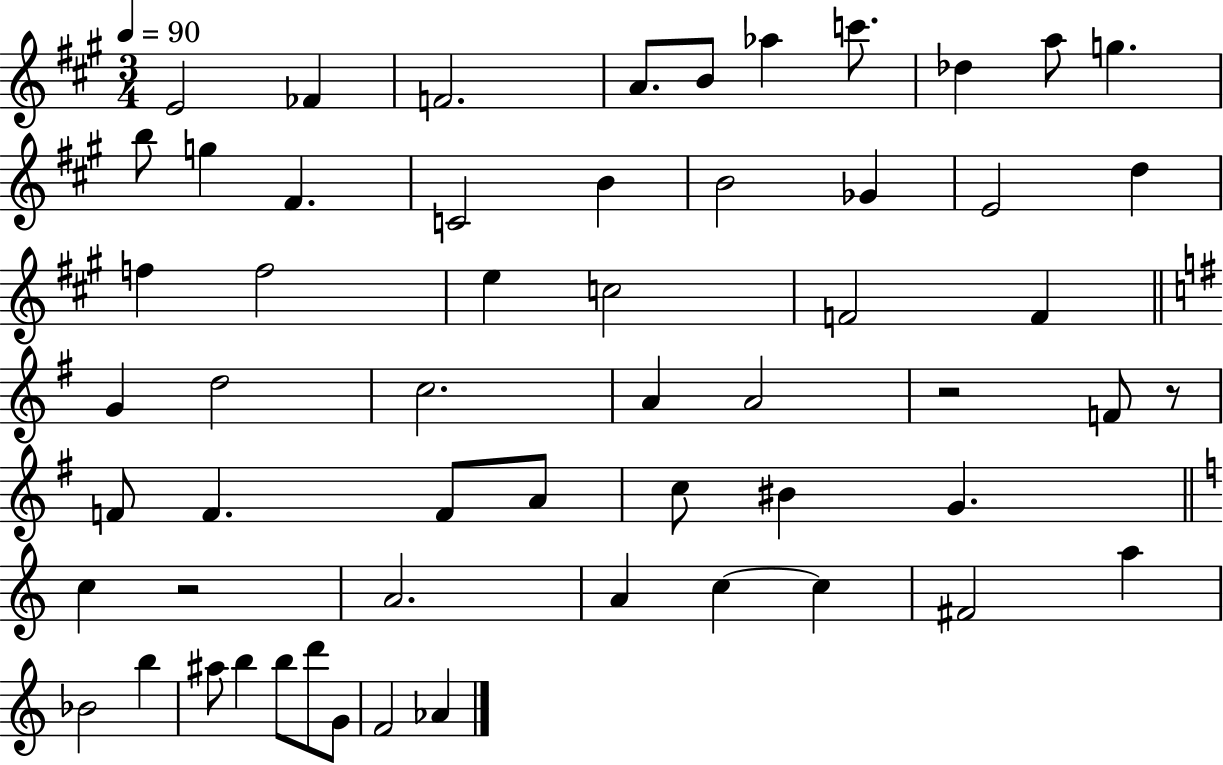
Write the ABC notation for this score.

X:1
T:
M:3/4
L:1/8
Q:1/4=90
K:A
E4 _F2 | =F6 | A3/2 B _a2 =c'3/2 | _d2 a =g3 |
b =g2 F3 | =C4 B2 | B4 _G2 | E4 d2 |
=f2 =f4 | e2 =c4 | =F4 =F2 ||
K:Em
G2 d4 | c6 | A2 A4 | z4 =F z |
=F =F3 =F A | c ^B2 G3 ||
K:Am
c2 z4 | A6 | A2 c2- c2 | ^F4 a2 |
_B4 =b2 | ^a b2 b d' G | F4 _A2 |]